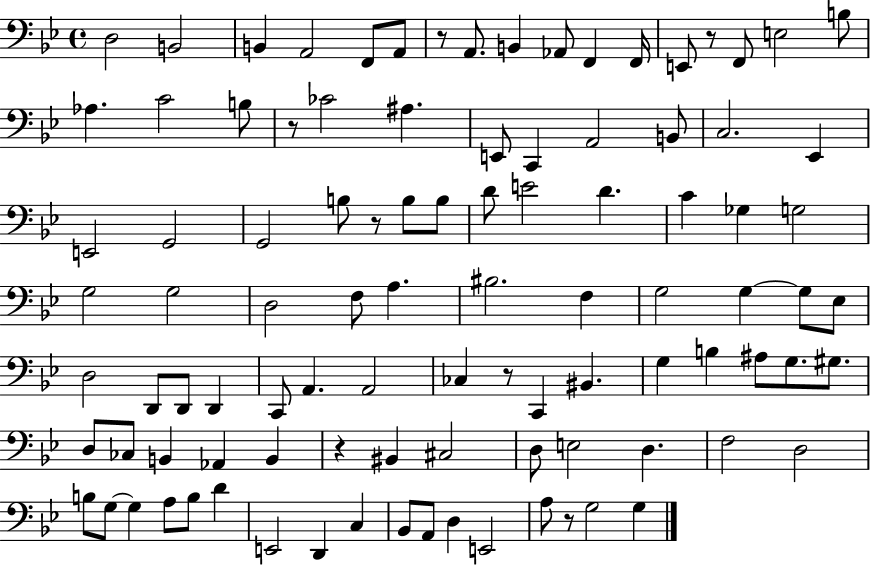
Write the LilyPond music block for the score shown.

{
  \clef bass
  \time 4/4
  \defaultTimeSignature
  \key bes \major
  d2 b,2 | b,4 a,2 f,8 a,8 | r8 a,8. b,4 aes,8 f,4 f,16 | e,8 r8 f,8 e2 b8 | \break aes4. c'2 b8 | r8 ces'2 ais4. | e,8 c,4 a,2 b,8 | c2. ees,4 | \break e,2 g,2 | g,2 b8 r8 b8 b8 | d'8 e'2 d'4. | c'4 ges4 g2 | \break g2 g2 | d2 f8 a4. | bis2. f4 | g2 g4~ g8 ees8 | \break d2 d,8 d,8 d,4 | c,8 a,4. a,2 | ces4 r8 c,4 bis,4. | g4 b4 ais8 g8. gis8. | \break d8 ces8 b,4 aes,4 b,4 | r4 bis,4 cis2 | d8 e2 d4. | f2 d2 | \break b8 g8~ g4 a8 b8 d'4 | e,2 d,4 c4 | bes,8 a,8 d4 e,2 | a8 r8 g2 g4 | \break \bar "|."
}